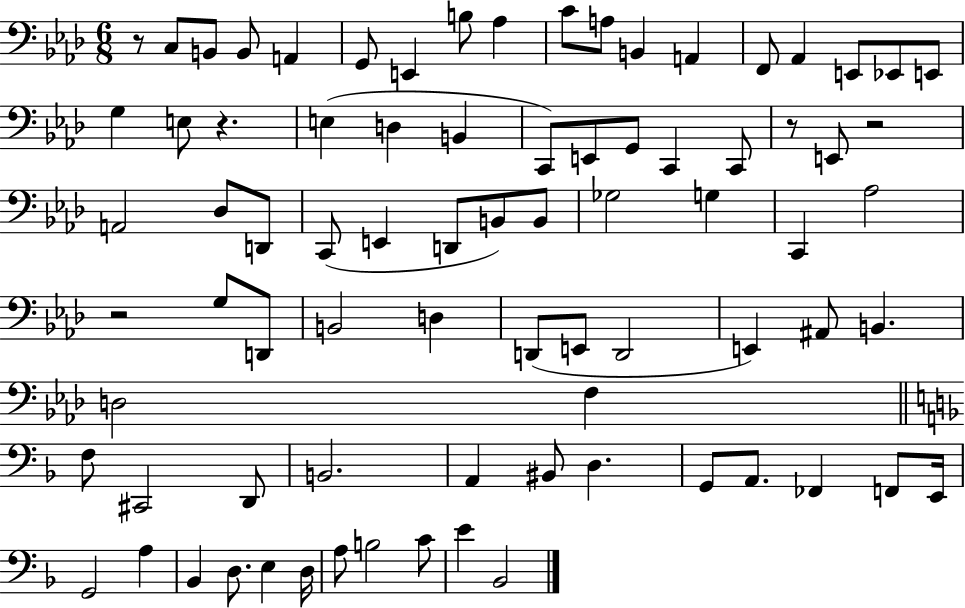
X:1
T:
M:6/8
L:1/8
K:Ab clef=bass
z C, =B,, =B,, =A,,2 | G,, =E,,2 =B, A,2 | C =A, =B,,2 =A,,2 | F,, A,,2 =E,, _E,, =E,, |
G,2 =E, z3 | (=E,2 =D,2 =B,,2 | C,,) =E,, G,, C,,2 C,, | z =E,, z4 |
=A,,4 D, =D,, | (C,, =E,,2 =D,, =B,,) =B,, | _G,4 =G,2 | C,,2 A,4 |
z4 G, =D,, | =B,,4 =D,2 | (=D,, =E,, =D,,4 | =E,,2) ^A,, =B,,3 |
=D,4 F,2 ||
K:F clef=bass
F, ^C,,4 D,, | =B,,6 | A,,2 ^B,, D,3 | G,, A,,3/2 _F,,2 =F,, E,,/2 |
G,,4 A,2 | B,,2 D,3/2 E,2 D,/2 | A, =B,4 C | E2 B,,4 |]